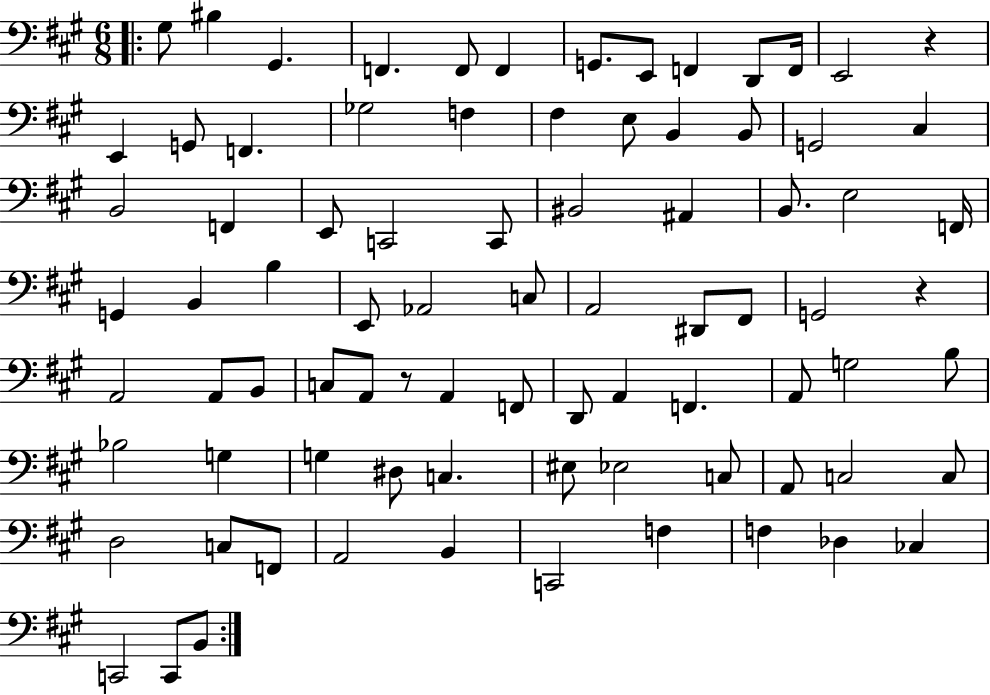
{
  \clef bass
  \numericTimeSignature
  \time 6/8
  \key a \major
  \repeat volta 2 { \bar ".|:" gis8 bis4 gis,4. | f,4. f,8 f,4 | g,8. e,8 f,4 d,8 f,16 | e,2 r4 | \break e,4 g,8 f,4. | ges2 f4 | fis4 e8 b,4 b,8 | g,2 cis4 | \break b,2 f,4 | e,8 c,2 c,8 | bis,2 ais,4 | b,8. e2 f,16 | \break g,4 b,4 b4 | e,8 aes,2 c8 | a,2 dis,8 fis,8 | g,2 r4 | \break a,2 a,8 b,8 | c8 a,8 r8 a,4 f,8 | d,8 a,4 f,4. | a,8 g2 b8 | \break bes2 g4 | g4 dis8 c4. | eis8 ees2 c8 | a,8 c2 c8 | \break d2 c8 f,8 | a,2 b,4 | c,2 f4 | f4 des4 ces4 | \break c,2 c,8 b,8 | }
}